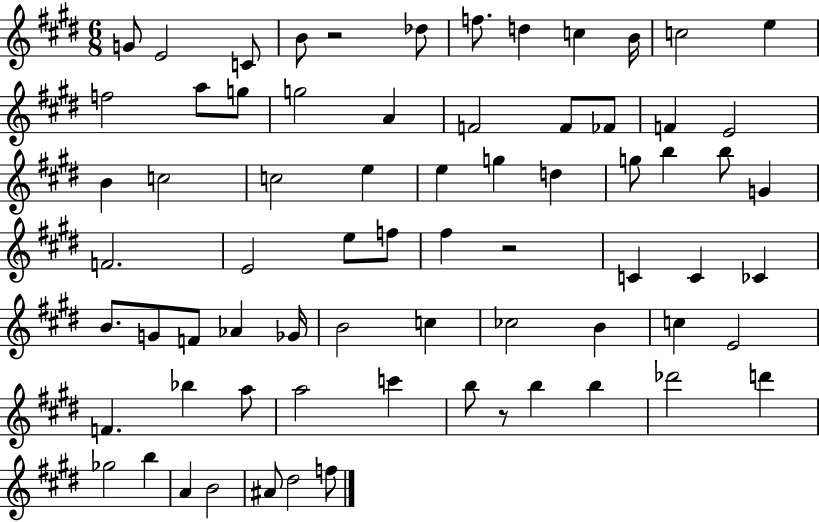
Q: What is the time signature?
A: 6/8